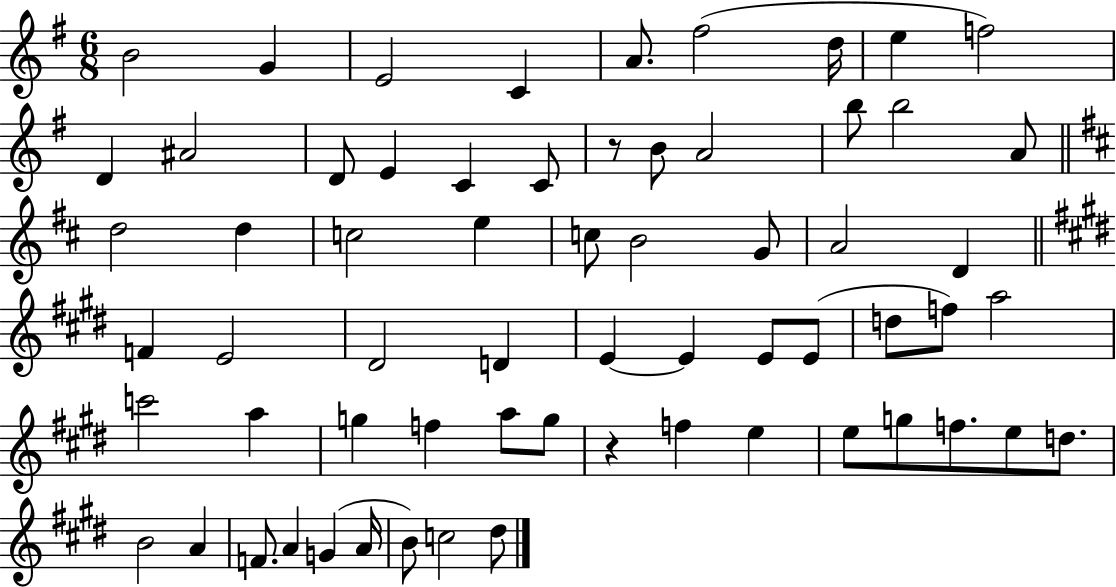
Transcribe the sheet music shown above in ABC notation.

X:1
T:
M:6/8
L:1/8
K:G
B4 G2 | E4 C2 | A3/2 (f4 d/2 | e2 =f4) |
D2 ^A4 | D E2 C2 C | z B A4 | b b4 A ||
K:D
d4 d2 | =c4 e2 | =c B4 G | A4 D2 ||
K:E
=F2 E4 | D4 =D2 | E2- E2 E (E | =d =f) a4 |
=c'4 a2 | =g2 =f2 a =g | z2 =f2 e2 | e =g =f3/2 e =d3/2 |
B4 A2 | =F3/2 A2 (=G2 A/2 | B) =c4 d |]